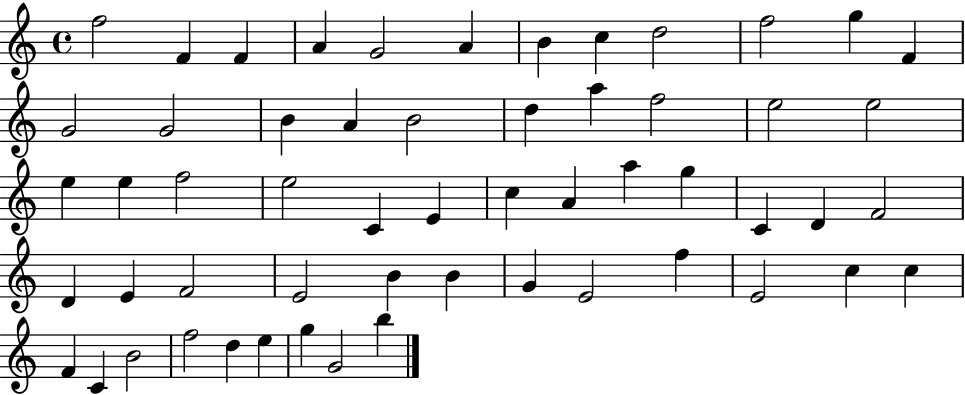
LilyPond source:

{
  \clef treble
  \time 4/4
  \defaultTimeSignature
  \key c \major
  f''2 f'4 f'4 | a'4 g'2 a'4 | b'4 c''4 d''2 | f''2 g''4 f'4 | \break g'2 g'2 | b'4 a'4 b'2 | d''4 a''4 f''2 | e''2 e''2 | \break e''4 e''4 f''2 | e''2 c'4 e'4 | c''4 a'4 a''4 g''4 | c'4 d'4 f'2 | \break d'4 e'4 f'2 | e'2 b'4 b'4 | g'4 e'2 f''4 | e'2 c''4 c''4 | \break f'4 c'4 b'2 | f''2 d''4 e''4 | g''4 g'2 b''4 | \bar "|."
}